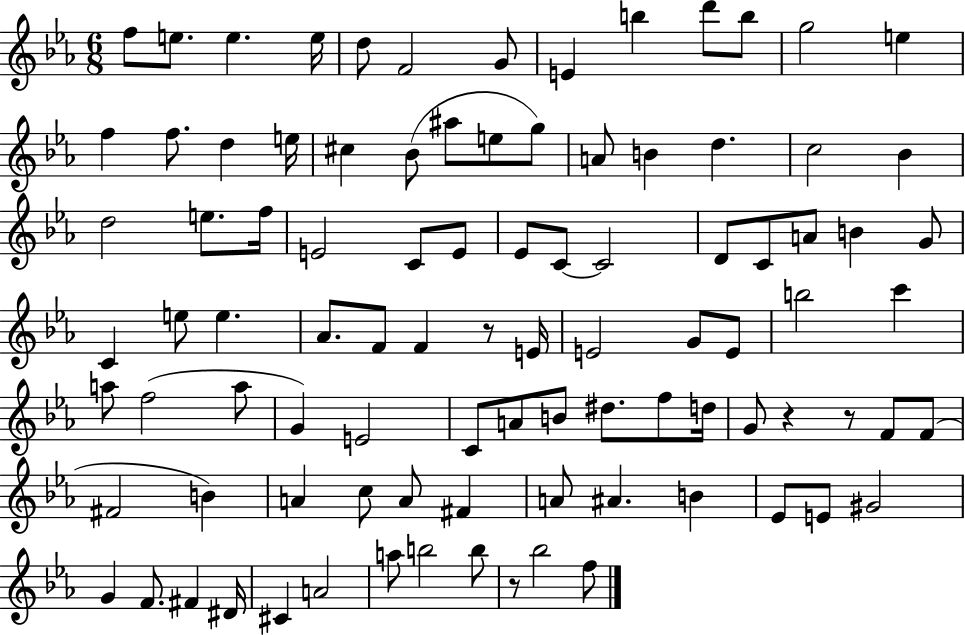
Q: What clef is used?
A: treble